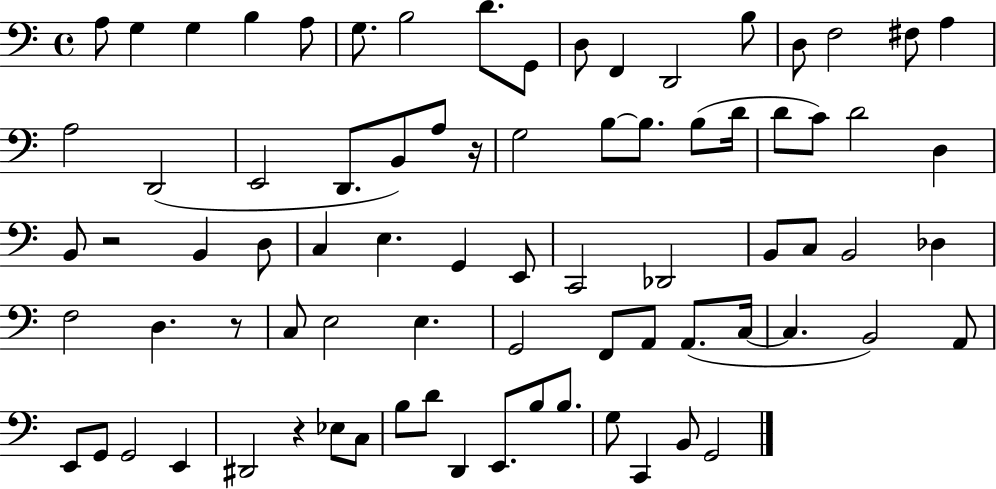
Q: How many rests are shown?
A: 4